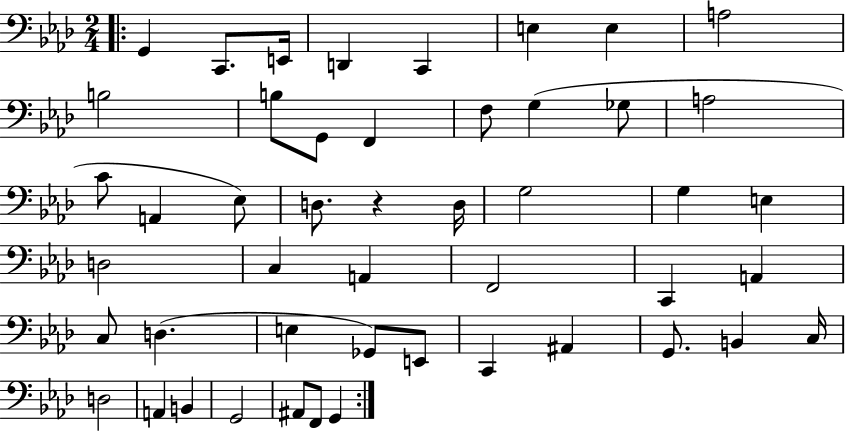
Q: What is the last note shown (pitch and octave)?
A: G2